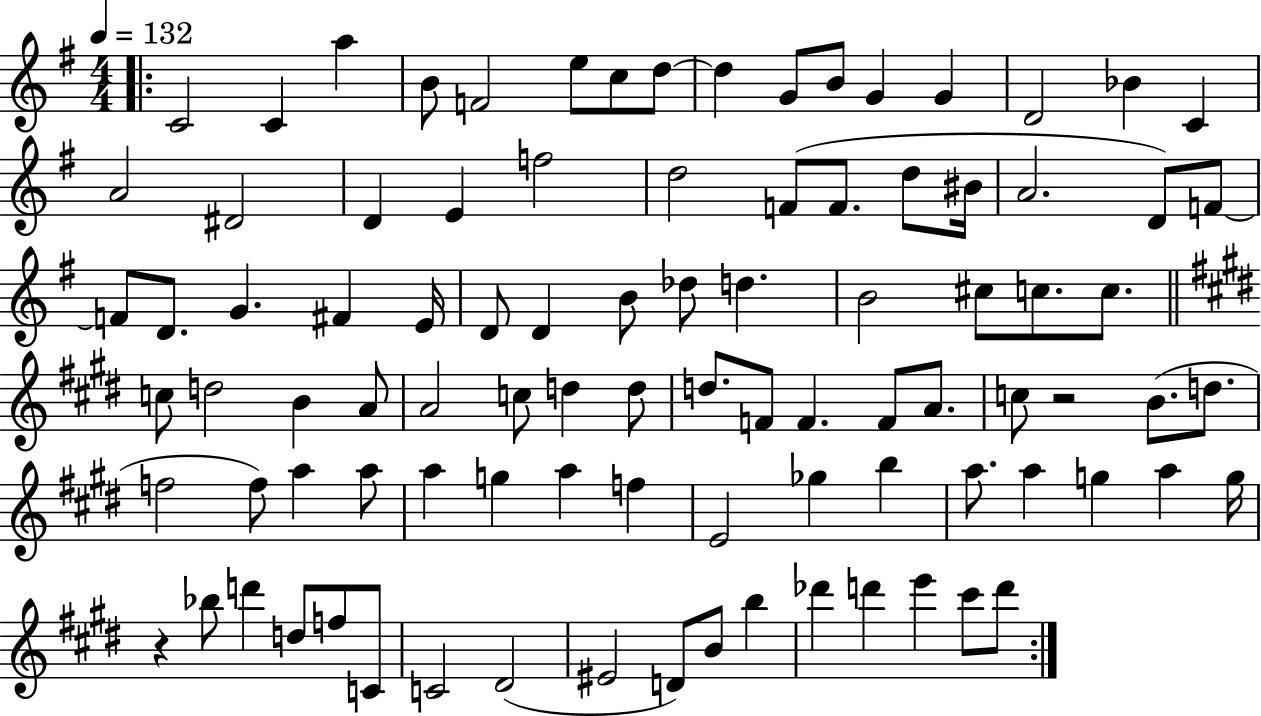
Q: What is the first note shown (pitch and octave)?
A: C4